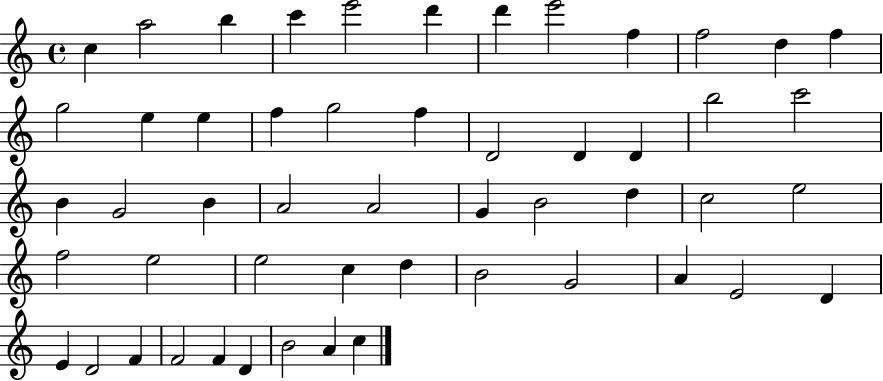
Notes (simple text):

C5/q A5/h B5/q C6/q E6/h D6/q D6/q E6/h F5/q F5/h D5/q F5/q G5/h E5/q E5/q F5/q G5/h F5/q D4/h D4/q D4/q B5/h C6/h B4/q G4/h B4/q A4/h A4/h G4/q B4/h D5/q C5/h E5/h F5/h E5/h E5/h C5/q D5/q B4/h G4/h A4/q E4/h D4/q E4/q D4/h F4/q F4/h F4/q D4/q B4/h A4/q C5/q